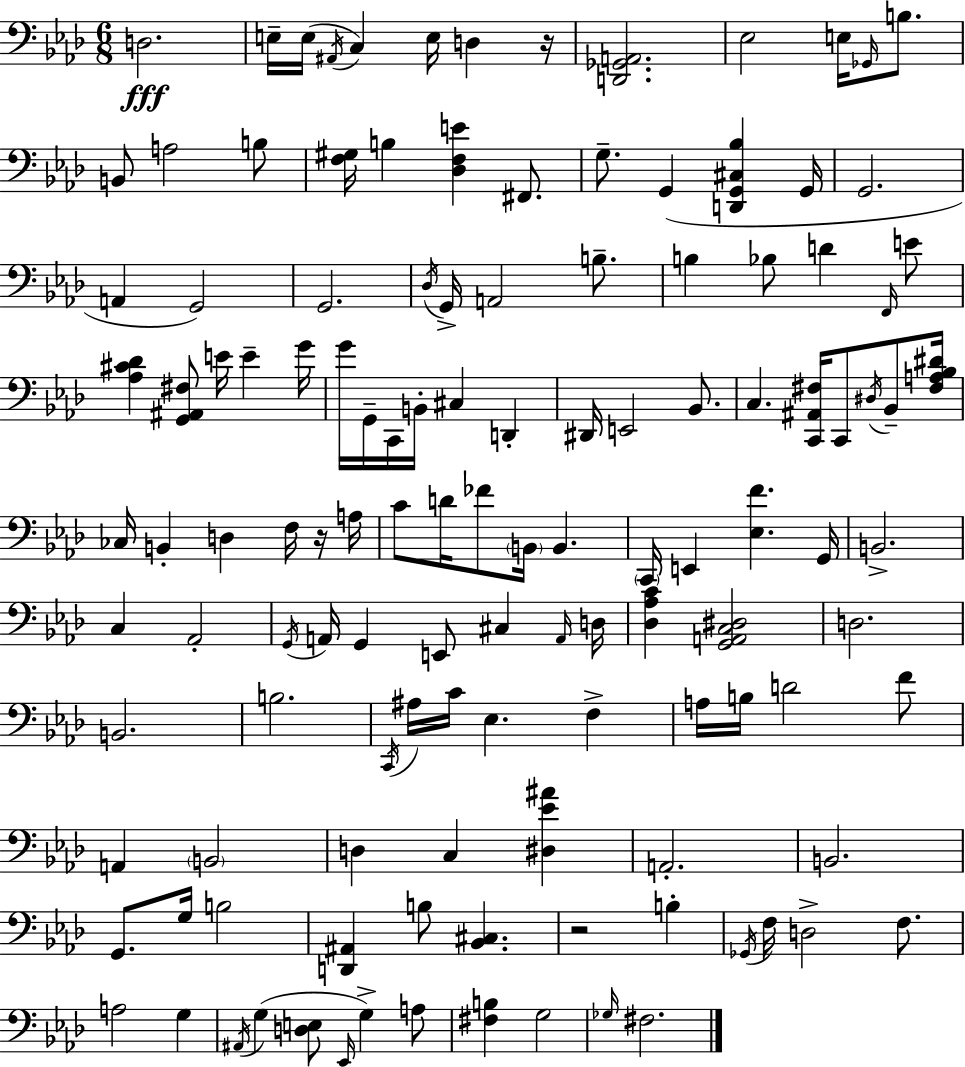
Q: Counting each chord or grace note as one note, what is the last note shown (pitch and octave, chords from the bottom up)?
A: F#3